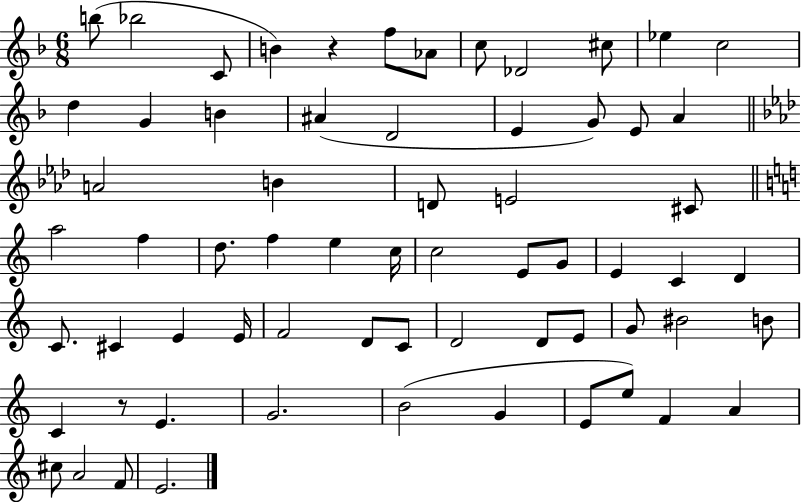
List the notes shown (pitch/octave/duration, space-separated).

B5/e Bb5/h C4/e B4/q R/q F5/e Ab4/e C5/e Db4/h C#5/e Eb5/q C5/h D5/q G4/q B4/q A#4/q D4/h E4/q G4/e E4/e A4/q A4/h B4/q D4/e E4/h C#4/e A5/h F5/q D5/e. F5/q E5/q C5/s C5/h E4/e G4/e E4/q C4/q D4/q C4/e. C#4/q E4/q E4/s F4/h D4/e C4/e D4/h D4/e E4/e G4/e B#4/h B4/e C4/q R/e E4/q. G4/h. B4/h G4/q E4/e E5/e F4/q A4/q C#5/e A4/h F4/e E4/h.